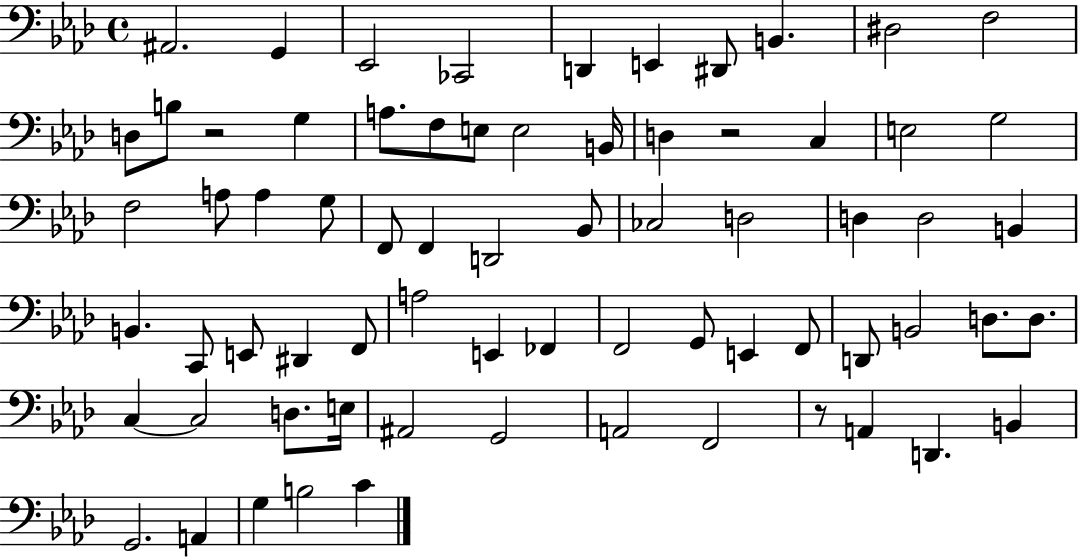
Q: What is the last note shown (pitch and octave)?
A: C4